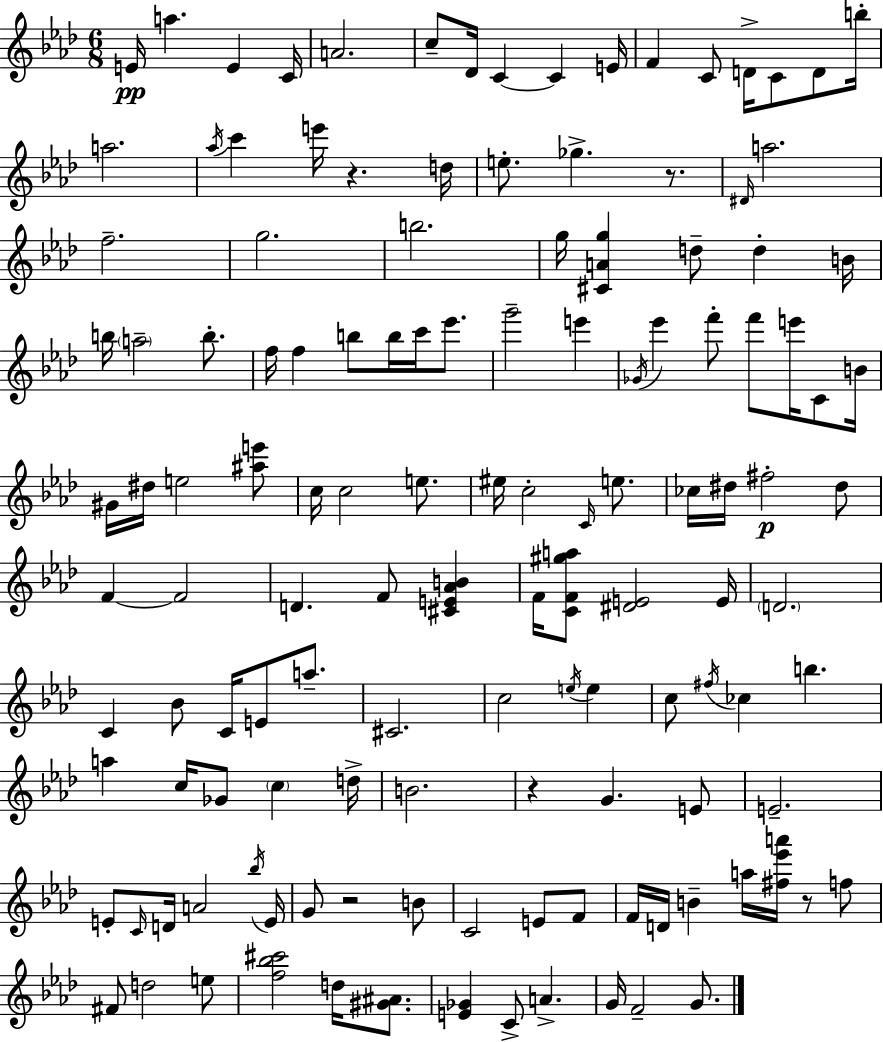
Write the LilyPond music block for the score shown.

{
  \clef treble
  \numericTimeSignature
  \time 6/8
  \key f \minor
  e'16\pp a''4. e'4 c'16 | a'2. | c''8-- des'16 c'4~ c'4 e'16 | f'4 c'8 d'16-> c'8 d'8 b''16-. | \break a''2. | \acciaccatura { aes''16 } c'''4 e'''16 r4. d''16 | e''8.-. ges''4.-> r8. | \grace { dis'16 } a''2. | \break f''2.-- | g''2. | b''2. | g''16 <cis' a' g''>4 d''8-- d''4-. b'16 | \break b''16 \parenthesize a''2-- b''8.-. | f''16 f''4 b''8 b''16 c'''16 ees'''8. | g'''2-- e'''4 | \acciaccatura { ges'16 } ees'''4 f'''8-. f'''8 e'''16 c'8 b'16 | \break gis'16 dis''16 e''2 <ais'' e'''>8 | c''16 c''2 e''8. | eis''16 c''2-. \grace { c'16 } e''8. | ces''16 dis''16 fis''2-.\p dis''8 | \break f'4~ f'2 | d'4. f'8 <cis' e' aes' b'>4 | f'16 <c' f' gis'' a''>8 <dis' e'>2 e'16 | \parenthesize d'2. | \break c'4 bes'8 c'16 e'8 a''8.-- | cis'2. | c''2 \acciaccatura { e''16 } e''4 | c''8 \acciaccatura { fis''16 } ces''4 b''4. | \break a''4 c''16 ges'8 \parenthesize c''4 d''16-> | b'2. | r4 g'4. e'8 | e'2.-- | \break e'8-. \grace { c'16 } d'16 a'2 \acciaccatura { bes''16 } e'16 | g'8 r2 b'8 | c'2 e'8 f'8 | f'16 d'16 b'4-- a''16 <fis'' ees''' a'''>16 r8 f''8 | \break fis'8 d''2 e''8 | <f'' bes'' cis'''>2 d''16 <gis' ais'>8. | <e' ges'>4 c'8-> a'4.-> | g'16 f'2-- g'8. | \break \bar "|."
}